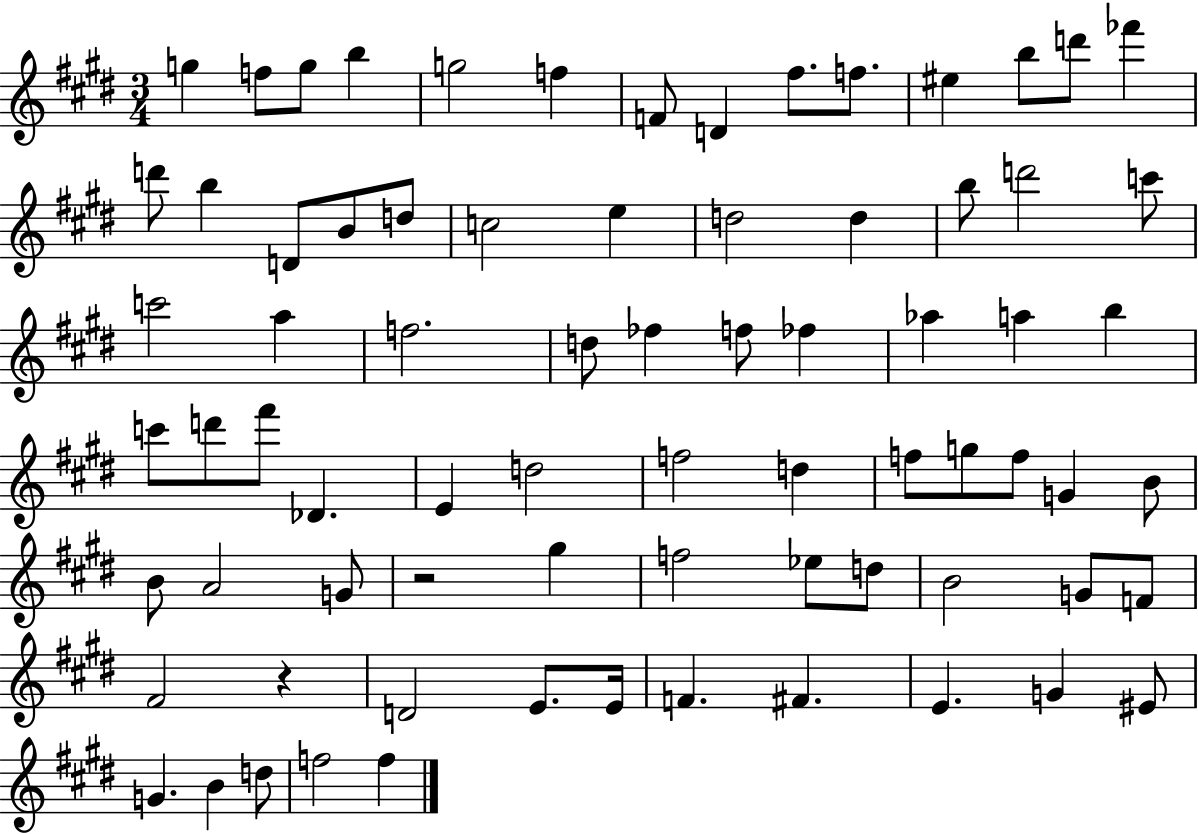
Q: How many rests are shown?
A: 2